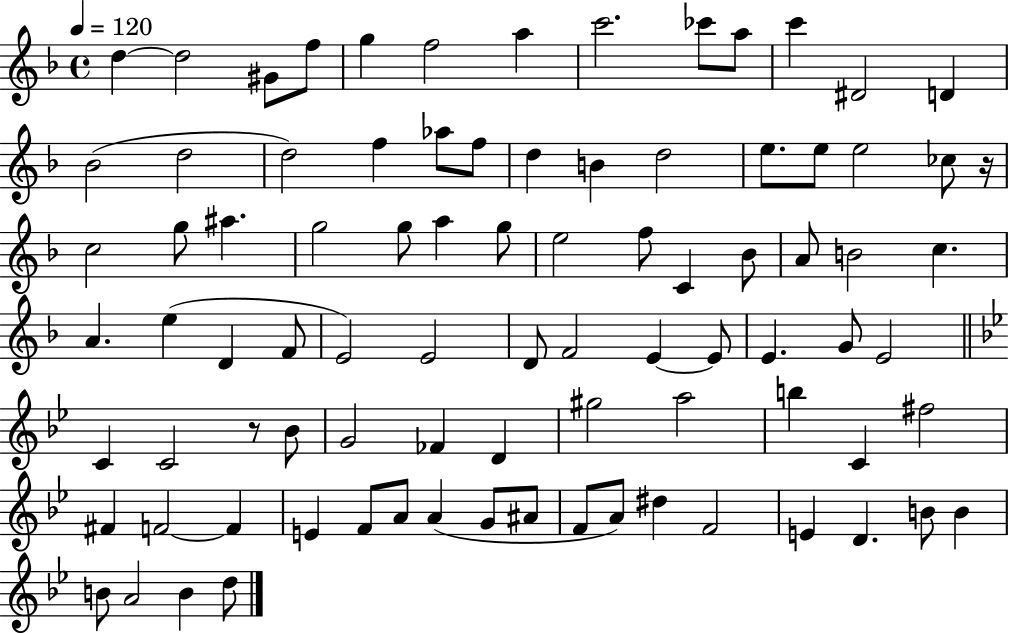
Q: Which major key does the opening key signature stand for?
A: F major